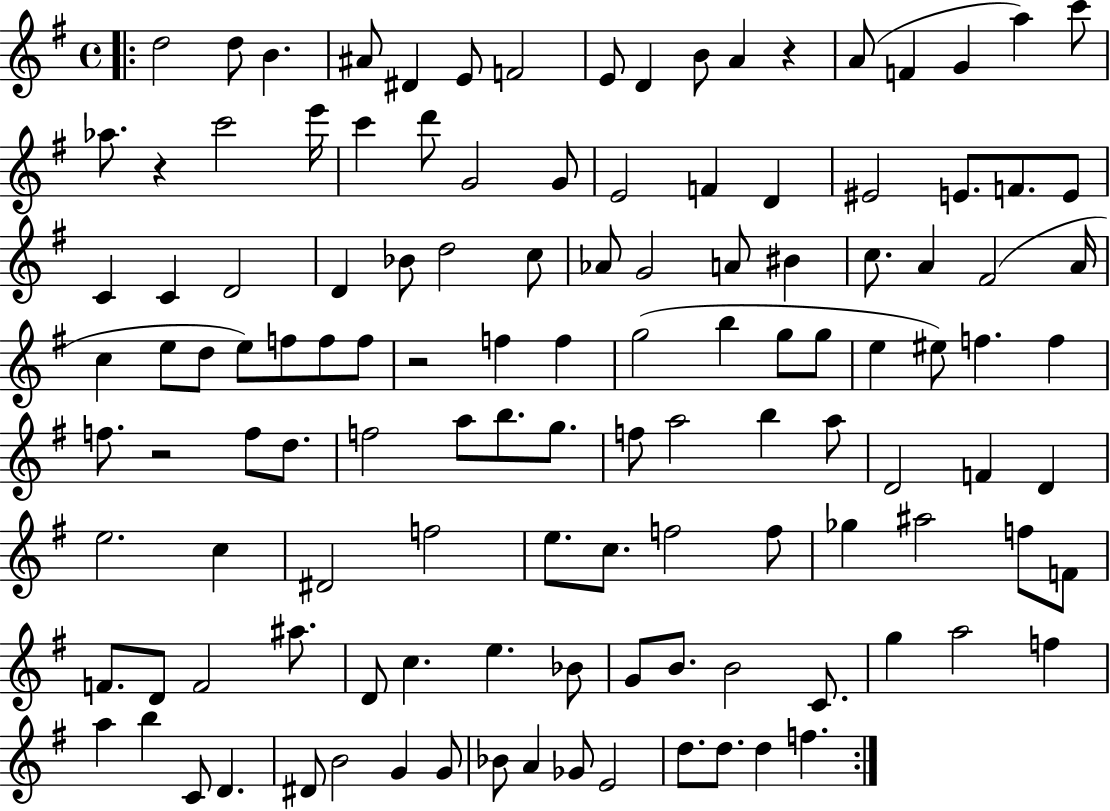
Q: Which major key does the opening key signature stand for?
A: G major